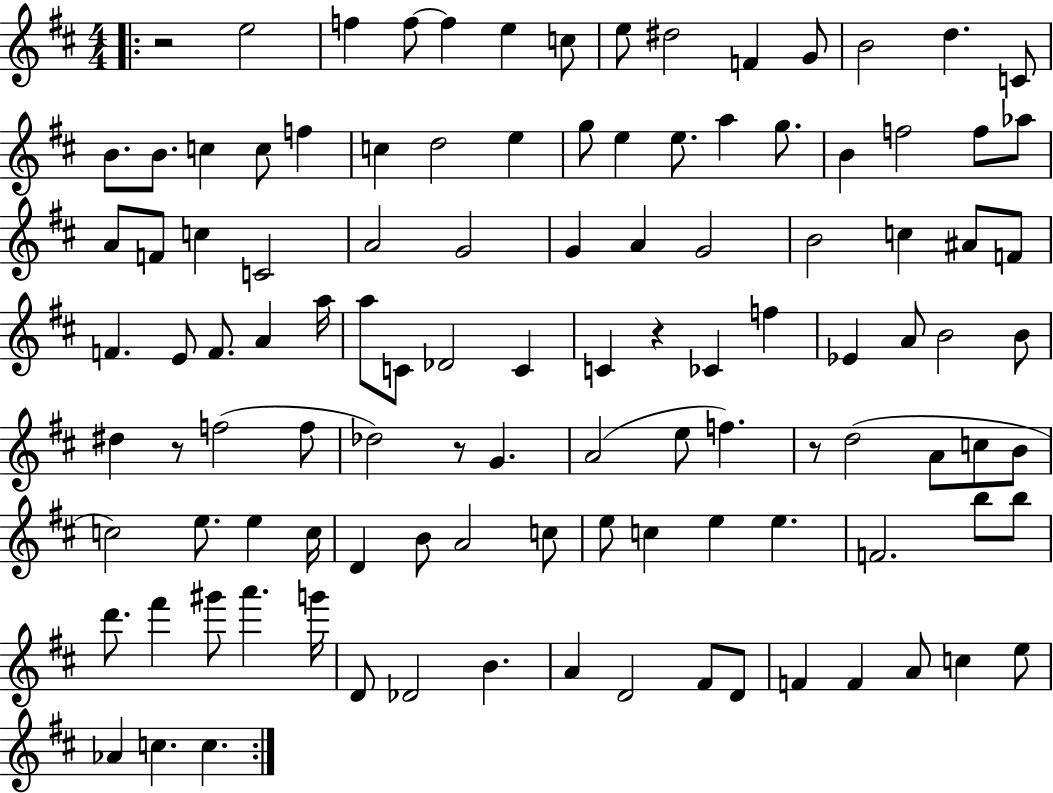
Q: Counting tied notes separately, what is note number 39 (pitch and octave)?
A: G4